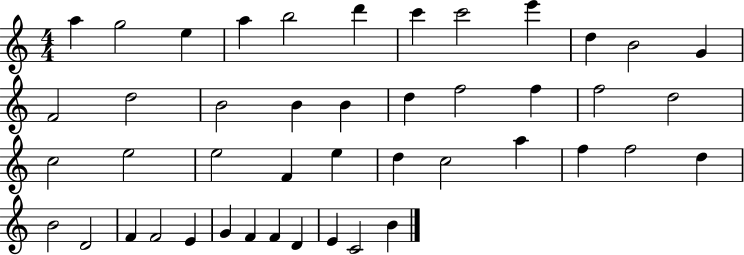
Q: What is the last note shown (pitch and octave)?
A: B4